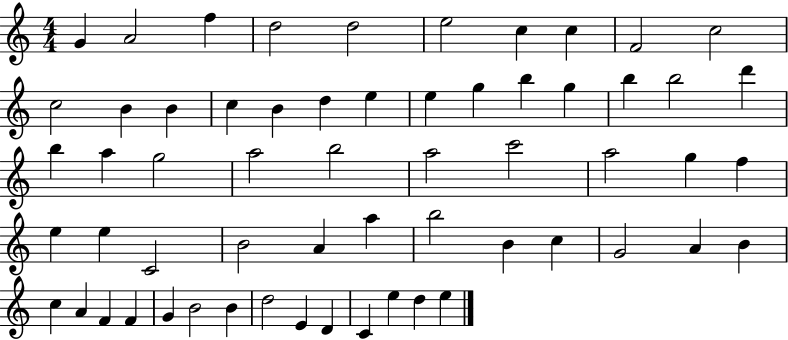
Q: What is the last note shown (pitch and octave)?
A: E5